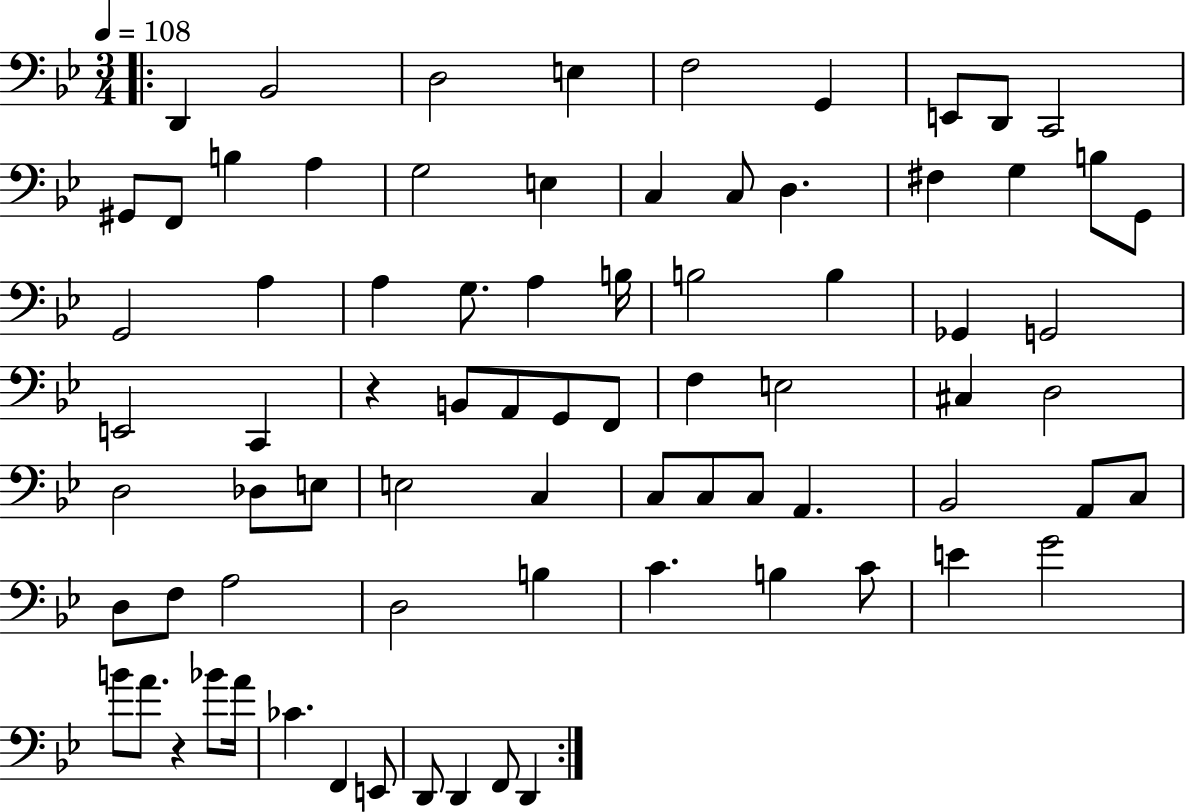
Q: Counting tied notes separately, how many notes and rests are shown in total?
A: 77